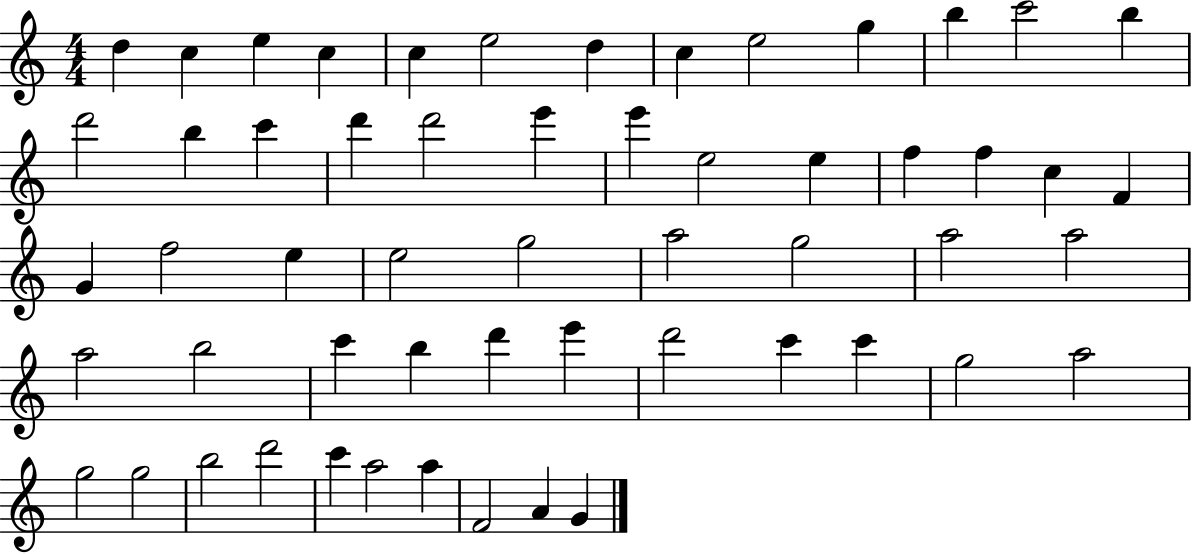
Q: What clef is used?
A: treble